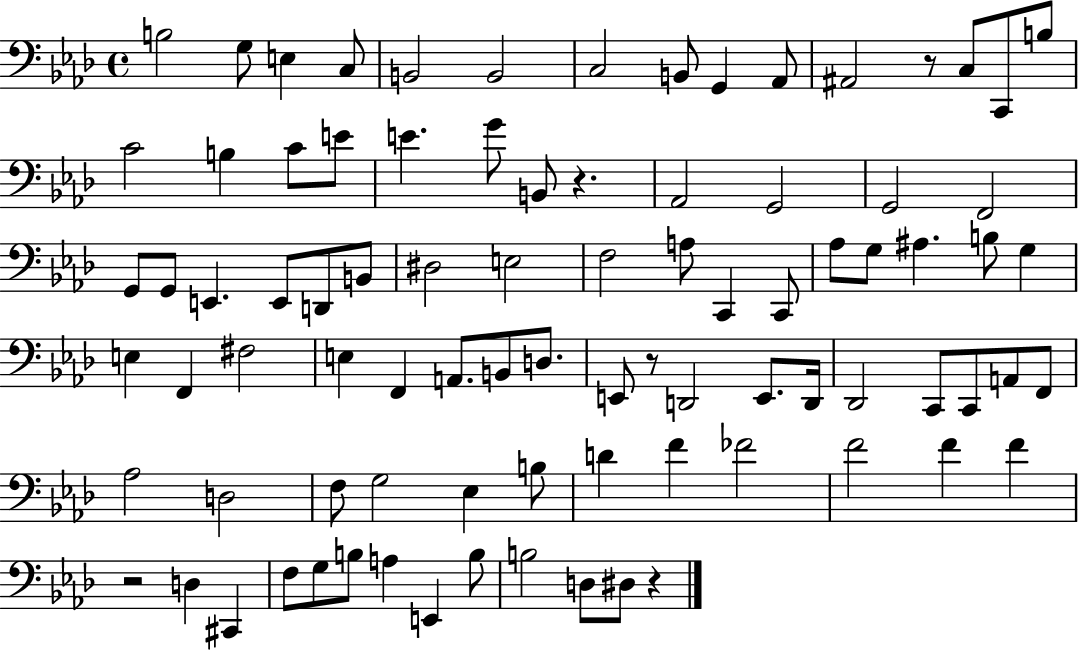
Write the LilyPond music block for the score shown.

{
  \clef bass
  \time 4/4
  \defaultTimeSignature
  \key aes \major
  b2 g8 e4 c8 | b,2 b,2 | c2 b,8 g,4 aes,8 | ais,2 r8 c8 c,8 b8 | \break c'2 b4 c'8 e'8 | e'4. g'8 b,8 r4. | aes,2 g,2 | g,2 f,2 | \break g,8 g,8 e,4. e,8 d,8 b,8 | dis2 e2 | f2 a8 c,4 c,8 | aes8 g8 ais4. b8 g4 | \break e4 f,4 fis2 | e4 f,4 a,8. b,8 d8. | e,8 r8 d,2 e,8. d,16 | des,2 c,8 c,8 a,8 f,8 | \break aes2 d2 | f8 g2 ees4 b8 | d'4 f'4 fes'2 | f'2 f'4 f'4 | \break r2 d4 cis,4 | f8 g8 b8 a4 e,4 b8 | b2 d8 dis8 r4 | \bar "|."
}